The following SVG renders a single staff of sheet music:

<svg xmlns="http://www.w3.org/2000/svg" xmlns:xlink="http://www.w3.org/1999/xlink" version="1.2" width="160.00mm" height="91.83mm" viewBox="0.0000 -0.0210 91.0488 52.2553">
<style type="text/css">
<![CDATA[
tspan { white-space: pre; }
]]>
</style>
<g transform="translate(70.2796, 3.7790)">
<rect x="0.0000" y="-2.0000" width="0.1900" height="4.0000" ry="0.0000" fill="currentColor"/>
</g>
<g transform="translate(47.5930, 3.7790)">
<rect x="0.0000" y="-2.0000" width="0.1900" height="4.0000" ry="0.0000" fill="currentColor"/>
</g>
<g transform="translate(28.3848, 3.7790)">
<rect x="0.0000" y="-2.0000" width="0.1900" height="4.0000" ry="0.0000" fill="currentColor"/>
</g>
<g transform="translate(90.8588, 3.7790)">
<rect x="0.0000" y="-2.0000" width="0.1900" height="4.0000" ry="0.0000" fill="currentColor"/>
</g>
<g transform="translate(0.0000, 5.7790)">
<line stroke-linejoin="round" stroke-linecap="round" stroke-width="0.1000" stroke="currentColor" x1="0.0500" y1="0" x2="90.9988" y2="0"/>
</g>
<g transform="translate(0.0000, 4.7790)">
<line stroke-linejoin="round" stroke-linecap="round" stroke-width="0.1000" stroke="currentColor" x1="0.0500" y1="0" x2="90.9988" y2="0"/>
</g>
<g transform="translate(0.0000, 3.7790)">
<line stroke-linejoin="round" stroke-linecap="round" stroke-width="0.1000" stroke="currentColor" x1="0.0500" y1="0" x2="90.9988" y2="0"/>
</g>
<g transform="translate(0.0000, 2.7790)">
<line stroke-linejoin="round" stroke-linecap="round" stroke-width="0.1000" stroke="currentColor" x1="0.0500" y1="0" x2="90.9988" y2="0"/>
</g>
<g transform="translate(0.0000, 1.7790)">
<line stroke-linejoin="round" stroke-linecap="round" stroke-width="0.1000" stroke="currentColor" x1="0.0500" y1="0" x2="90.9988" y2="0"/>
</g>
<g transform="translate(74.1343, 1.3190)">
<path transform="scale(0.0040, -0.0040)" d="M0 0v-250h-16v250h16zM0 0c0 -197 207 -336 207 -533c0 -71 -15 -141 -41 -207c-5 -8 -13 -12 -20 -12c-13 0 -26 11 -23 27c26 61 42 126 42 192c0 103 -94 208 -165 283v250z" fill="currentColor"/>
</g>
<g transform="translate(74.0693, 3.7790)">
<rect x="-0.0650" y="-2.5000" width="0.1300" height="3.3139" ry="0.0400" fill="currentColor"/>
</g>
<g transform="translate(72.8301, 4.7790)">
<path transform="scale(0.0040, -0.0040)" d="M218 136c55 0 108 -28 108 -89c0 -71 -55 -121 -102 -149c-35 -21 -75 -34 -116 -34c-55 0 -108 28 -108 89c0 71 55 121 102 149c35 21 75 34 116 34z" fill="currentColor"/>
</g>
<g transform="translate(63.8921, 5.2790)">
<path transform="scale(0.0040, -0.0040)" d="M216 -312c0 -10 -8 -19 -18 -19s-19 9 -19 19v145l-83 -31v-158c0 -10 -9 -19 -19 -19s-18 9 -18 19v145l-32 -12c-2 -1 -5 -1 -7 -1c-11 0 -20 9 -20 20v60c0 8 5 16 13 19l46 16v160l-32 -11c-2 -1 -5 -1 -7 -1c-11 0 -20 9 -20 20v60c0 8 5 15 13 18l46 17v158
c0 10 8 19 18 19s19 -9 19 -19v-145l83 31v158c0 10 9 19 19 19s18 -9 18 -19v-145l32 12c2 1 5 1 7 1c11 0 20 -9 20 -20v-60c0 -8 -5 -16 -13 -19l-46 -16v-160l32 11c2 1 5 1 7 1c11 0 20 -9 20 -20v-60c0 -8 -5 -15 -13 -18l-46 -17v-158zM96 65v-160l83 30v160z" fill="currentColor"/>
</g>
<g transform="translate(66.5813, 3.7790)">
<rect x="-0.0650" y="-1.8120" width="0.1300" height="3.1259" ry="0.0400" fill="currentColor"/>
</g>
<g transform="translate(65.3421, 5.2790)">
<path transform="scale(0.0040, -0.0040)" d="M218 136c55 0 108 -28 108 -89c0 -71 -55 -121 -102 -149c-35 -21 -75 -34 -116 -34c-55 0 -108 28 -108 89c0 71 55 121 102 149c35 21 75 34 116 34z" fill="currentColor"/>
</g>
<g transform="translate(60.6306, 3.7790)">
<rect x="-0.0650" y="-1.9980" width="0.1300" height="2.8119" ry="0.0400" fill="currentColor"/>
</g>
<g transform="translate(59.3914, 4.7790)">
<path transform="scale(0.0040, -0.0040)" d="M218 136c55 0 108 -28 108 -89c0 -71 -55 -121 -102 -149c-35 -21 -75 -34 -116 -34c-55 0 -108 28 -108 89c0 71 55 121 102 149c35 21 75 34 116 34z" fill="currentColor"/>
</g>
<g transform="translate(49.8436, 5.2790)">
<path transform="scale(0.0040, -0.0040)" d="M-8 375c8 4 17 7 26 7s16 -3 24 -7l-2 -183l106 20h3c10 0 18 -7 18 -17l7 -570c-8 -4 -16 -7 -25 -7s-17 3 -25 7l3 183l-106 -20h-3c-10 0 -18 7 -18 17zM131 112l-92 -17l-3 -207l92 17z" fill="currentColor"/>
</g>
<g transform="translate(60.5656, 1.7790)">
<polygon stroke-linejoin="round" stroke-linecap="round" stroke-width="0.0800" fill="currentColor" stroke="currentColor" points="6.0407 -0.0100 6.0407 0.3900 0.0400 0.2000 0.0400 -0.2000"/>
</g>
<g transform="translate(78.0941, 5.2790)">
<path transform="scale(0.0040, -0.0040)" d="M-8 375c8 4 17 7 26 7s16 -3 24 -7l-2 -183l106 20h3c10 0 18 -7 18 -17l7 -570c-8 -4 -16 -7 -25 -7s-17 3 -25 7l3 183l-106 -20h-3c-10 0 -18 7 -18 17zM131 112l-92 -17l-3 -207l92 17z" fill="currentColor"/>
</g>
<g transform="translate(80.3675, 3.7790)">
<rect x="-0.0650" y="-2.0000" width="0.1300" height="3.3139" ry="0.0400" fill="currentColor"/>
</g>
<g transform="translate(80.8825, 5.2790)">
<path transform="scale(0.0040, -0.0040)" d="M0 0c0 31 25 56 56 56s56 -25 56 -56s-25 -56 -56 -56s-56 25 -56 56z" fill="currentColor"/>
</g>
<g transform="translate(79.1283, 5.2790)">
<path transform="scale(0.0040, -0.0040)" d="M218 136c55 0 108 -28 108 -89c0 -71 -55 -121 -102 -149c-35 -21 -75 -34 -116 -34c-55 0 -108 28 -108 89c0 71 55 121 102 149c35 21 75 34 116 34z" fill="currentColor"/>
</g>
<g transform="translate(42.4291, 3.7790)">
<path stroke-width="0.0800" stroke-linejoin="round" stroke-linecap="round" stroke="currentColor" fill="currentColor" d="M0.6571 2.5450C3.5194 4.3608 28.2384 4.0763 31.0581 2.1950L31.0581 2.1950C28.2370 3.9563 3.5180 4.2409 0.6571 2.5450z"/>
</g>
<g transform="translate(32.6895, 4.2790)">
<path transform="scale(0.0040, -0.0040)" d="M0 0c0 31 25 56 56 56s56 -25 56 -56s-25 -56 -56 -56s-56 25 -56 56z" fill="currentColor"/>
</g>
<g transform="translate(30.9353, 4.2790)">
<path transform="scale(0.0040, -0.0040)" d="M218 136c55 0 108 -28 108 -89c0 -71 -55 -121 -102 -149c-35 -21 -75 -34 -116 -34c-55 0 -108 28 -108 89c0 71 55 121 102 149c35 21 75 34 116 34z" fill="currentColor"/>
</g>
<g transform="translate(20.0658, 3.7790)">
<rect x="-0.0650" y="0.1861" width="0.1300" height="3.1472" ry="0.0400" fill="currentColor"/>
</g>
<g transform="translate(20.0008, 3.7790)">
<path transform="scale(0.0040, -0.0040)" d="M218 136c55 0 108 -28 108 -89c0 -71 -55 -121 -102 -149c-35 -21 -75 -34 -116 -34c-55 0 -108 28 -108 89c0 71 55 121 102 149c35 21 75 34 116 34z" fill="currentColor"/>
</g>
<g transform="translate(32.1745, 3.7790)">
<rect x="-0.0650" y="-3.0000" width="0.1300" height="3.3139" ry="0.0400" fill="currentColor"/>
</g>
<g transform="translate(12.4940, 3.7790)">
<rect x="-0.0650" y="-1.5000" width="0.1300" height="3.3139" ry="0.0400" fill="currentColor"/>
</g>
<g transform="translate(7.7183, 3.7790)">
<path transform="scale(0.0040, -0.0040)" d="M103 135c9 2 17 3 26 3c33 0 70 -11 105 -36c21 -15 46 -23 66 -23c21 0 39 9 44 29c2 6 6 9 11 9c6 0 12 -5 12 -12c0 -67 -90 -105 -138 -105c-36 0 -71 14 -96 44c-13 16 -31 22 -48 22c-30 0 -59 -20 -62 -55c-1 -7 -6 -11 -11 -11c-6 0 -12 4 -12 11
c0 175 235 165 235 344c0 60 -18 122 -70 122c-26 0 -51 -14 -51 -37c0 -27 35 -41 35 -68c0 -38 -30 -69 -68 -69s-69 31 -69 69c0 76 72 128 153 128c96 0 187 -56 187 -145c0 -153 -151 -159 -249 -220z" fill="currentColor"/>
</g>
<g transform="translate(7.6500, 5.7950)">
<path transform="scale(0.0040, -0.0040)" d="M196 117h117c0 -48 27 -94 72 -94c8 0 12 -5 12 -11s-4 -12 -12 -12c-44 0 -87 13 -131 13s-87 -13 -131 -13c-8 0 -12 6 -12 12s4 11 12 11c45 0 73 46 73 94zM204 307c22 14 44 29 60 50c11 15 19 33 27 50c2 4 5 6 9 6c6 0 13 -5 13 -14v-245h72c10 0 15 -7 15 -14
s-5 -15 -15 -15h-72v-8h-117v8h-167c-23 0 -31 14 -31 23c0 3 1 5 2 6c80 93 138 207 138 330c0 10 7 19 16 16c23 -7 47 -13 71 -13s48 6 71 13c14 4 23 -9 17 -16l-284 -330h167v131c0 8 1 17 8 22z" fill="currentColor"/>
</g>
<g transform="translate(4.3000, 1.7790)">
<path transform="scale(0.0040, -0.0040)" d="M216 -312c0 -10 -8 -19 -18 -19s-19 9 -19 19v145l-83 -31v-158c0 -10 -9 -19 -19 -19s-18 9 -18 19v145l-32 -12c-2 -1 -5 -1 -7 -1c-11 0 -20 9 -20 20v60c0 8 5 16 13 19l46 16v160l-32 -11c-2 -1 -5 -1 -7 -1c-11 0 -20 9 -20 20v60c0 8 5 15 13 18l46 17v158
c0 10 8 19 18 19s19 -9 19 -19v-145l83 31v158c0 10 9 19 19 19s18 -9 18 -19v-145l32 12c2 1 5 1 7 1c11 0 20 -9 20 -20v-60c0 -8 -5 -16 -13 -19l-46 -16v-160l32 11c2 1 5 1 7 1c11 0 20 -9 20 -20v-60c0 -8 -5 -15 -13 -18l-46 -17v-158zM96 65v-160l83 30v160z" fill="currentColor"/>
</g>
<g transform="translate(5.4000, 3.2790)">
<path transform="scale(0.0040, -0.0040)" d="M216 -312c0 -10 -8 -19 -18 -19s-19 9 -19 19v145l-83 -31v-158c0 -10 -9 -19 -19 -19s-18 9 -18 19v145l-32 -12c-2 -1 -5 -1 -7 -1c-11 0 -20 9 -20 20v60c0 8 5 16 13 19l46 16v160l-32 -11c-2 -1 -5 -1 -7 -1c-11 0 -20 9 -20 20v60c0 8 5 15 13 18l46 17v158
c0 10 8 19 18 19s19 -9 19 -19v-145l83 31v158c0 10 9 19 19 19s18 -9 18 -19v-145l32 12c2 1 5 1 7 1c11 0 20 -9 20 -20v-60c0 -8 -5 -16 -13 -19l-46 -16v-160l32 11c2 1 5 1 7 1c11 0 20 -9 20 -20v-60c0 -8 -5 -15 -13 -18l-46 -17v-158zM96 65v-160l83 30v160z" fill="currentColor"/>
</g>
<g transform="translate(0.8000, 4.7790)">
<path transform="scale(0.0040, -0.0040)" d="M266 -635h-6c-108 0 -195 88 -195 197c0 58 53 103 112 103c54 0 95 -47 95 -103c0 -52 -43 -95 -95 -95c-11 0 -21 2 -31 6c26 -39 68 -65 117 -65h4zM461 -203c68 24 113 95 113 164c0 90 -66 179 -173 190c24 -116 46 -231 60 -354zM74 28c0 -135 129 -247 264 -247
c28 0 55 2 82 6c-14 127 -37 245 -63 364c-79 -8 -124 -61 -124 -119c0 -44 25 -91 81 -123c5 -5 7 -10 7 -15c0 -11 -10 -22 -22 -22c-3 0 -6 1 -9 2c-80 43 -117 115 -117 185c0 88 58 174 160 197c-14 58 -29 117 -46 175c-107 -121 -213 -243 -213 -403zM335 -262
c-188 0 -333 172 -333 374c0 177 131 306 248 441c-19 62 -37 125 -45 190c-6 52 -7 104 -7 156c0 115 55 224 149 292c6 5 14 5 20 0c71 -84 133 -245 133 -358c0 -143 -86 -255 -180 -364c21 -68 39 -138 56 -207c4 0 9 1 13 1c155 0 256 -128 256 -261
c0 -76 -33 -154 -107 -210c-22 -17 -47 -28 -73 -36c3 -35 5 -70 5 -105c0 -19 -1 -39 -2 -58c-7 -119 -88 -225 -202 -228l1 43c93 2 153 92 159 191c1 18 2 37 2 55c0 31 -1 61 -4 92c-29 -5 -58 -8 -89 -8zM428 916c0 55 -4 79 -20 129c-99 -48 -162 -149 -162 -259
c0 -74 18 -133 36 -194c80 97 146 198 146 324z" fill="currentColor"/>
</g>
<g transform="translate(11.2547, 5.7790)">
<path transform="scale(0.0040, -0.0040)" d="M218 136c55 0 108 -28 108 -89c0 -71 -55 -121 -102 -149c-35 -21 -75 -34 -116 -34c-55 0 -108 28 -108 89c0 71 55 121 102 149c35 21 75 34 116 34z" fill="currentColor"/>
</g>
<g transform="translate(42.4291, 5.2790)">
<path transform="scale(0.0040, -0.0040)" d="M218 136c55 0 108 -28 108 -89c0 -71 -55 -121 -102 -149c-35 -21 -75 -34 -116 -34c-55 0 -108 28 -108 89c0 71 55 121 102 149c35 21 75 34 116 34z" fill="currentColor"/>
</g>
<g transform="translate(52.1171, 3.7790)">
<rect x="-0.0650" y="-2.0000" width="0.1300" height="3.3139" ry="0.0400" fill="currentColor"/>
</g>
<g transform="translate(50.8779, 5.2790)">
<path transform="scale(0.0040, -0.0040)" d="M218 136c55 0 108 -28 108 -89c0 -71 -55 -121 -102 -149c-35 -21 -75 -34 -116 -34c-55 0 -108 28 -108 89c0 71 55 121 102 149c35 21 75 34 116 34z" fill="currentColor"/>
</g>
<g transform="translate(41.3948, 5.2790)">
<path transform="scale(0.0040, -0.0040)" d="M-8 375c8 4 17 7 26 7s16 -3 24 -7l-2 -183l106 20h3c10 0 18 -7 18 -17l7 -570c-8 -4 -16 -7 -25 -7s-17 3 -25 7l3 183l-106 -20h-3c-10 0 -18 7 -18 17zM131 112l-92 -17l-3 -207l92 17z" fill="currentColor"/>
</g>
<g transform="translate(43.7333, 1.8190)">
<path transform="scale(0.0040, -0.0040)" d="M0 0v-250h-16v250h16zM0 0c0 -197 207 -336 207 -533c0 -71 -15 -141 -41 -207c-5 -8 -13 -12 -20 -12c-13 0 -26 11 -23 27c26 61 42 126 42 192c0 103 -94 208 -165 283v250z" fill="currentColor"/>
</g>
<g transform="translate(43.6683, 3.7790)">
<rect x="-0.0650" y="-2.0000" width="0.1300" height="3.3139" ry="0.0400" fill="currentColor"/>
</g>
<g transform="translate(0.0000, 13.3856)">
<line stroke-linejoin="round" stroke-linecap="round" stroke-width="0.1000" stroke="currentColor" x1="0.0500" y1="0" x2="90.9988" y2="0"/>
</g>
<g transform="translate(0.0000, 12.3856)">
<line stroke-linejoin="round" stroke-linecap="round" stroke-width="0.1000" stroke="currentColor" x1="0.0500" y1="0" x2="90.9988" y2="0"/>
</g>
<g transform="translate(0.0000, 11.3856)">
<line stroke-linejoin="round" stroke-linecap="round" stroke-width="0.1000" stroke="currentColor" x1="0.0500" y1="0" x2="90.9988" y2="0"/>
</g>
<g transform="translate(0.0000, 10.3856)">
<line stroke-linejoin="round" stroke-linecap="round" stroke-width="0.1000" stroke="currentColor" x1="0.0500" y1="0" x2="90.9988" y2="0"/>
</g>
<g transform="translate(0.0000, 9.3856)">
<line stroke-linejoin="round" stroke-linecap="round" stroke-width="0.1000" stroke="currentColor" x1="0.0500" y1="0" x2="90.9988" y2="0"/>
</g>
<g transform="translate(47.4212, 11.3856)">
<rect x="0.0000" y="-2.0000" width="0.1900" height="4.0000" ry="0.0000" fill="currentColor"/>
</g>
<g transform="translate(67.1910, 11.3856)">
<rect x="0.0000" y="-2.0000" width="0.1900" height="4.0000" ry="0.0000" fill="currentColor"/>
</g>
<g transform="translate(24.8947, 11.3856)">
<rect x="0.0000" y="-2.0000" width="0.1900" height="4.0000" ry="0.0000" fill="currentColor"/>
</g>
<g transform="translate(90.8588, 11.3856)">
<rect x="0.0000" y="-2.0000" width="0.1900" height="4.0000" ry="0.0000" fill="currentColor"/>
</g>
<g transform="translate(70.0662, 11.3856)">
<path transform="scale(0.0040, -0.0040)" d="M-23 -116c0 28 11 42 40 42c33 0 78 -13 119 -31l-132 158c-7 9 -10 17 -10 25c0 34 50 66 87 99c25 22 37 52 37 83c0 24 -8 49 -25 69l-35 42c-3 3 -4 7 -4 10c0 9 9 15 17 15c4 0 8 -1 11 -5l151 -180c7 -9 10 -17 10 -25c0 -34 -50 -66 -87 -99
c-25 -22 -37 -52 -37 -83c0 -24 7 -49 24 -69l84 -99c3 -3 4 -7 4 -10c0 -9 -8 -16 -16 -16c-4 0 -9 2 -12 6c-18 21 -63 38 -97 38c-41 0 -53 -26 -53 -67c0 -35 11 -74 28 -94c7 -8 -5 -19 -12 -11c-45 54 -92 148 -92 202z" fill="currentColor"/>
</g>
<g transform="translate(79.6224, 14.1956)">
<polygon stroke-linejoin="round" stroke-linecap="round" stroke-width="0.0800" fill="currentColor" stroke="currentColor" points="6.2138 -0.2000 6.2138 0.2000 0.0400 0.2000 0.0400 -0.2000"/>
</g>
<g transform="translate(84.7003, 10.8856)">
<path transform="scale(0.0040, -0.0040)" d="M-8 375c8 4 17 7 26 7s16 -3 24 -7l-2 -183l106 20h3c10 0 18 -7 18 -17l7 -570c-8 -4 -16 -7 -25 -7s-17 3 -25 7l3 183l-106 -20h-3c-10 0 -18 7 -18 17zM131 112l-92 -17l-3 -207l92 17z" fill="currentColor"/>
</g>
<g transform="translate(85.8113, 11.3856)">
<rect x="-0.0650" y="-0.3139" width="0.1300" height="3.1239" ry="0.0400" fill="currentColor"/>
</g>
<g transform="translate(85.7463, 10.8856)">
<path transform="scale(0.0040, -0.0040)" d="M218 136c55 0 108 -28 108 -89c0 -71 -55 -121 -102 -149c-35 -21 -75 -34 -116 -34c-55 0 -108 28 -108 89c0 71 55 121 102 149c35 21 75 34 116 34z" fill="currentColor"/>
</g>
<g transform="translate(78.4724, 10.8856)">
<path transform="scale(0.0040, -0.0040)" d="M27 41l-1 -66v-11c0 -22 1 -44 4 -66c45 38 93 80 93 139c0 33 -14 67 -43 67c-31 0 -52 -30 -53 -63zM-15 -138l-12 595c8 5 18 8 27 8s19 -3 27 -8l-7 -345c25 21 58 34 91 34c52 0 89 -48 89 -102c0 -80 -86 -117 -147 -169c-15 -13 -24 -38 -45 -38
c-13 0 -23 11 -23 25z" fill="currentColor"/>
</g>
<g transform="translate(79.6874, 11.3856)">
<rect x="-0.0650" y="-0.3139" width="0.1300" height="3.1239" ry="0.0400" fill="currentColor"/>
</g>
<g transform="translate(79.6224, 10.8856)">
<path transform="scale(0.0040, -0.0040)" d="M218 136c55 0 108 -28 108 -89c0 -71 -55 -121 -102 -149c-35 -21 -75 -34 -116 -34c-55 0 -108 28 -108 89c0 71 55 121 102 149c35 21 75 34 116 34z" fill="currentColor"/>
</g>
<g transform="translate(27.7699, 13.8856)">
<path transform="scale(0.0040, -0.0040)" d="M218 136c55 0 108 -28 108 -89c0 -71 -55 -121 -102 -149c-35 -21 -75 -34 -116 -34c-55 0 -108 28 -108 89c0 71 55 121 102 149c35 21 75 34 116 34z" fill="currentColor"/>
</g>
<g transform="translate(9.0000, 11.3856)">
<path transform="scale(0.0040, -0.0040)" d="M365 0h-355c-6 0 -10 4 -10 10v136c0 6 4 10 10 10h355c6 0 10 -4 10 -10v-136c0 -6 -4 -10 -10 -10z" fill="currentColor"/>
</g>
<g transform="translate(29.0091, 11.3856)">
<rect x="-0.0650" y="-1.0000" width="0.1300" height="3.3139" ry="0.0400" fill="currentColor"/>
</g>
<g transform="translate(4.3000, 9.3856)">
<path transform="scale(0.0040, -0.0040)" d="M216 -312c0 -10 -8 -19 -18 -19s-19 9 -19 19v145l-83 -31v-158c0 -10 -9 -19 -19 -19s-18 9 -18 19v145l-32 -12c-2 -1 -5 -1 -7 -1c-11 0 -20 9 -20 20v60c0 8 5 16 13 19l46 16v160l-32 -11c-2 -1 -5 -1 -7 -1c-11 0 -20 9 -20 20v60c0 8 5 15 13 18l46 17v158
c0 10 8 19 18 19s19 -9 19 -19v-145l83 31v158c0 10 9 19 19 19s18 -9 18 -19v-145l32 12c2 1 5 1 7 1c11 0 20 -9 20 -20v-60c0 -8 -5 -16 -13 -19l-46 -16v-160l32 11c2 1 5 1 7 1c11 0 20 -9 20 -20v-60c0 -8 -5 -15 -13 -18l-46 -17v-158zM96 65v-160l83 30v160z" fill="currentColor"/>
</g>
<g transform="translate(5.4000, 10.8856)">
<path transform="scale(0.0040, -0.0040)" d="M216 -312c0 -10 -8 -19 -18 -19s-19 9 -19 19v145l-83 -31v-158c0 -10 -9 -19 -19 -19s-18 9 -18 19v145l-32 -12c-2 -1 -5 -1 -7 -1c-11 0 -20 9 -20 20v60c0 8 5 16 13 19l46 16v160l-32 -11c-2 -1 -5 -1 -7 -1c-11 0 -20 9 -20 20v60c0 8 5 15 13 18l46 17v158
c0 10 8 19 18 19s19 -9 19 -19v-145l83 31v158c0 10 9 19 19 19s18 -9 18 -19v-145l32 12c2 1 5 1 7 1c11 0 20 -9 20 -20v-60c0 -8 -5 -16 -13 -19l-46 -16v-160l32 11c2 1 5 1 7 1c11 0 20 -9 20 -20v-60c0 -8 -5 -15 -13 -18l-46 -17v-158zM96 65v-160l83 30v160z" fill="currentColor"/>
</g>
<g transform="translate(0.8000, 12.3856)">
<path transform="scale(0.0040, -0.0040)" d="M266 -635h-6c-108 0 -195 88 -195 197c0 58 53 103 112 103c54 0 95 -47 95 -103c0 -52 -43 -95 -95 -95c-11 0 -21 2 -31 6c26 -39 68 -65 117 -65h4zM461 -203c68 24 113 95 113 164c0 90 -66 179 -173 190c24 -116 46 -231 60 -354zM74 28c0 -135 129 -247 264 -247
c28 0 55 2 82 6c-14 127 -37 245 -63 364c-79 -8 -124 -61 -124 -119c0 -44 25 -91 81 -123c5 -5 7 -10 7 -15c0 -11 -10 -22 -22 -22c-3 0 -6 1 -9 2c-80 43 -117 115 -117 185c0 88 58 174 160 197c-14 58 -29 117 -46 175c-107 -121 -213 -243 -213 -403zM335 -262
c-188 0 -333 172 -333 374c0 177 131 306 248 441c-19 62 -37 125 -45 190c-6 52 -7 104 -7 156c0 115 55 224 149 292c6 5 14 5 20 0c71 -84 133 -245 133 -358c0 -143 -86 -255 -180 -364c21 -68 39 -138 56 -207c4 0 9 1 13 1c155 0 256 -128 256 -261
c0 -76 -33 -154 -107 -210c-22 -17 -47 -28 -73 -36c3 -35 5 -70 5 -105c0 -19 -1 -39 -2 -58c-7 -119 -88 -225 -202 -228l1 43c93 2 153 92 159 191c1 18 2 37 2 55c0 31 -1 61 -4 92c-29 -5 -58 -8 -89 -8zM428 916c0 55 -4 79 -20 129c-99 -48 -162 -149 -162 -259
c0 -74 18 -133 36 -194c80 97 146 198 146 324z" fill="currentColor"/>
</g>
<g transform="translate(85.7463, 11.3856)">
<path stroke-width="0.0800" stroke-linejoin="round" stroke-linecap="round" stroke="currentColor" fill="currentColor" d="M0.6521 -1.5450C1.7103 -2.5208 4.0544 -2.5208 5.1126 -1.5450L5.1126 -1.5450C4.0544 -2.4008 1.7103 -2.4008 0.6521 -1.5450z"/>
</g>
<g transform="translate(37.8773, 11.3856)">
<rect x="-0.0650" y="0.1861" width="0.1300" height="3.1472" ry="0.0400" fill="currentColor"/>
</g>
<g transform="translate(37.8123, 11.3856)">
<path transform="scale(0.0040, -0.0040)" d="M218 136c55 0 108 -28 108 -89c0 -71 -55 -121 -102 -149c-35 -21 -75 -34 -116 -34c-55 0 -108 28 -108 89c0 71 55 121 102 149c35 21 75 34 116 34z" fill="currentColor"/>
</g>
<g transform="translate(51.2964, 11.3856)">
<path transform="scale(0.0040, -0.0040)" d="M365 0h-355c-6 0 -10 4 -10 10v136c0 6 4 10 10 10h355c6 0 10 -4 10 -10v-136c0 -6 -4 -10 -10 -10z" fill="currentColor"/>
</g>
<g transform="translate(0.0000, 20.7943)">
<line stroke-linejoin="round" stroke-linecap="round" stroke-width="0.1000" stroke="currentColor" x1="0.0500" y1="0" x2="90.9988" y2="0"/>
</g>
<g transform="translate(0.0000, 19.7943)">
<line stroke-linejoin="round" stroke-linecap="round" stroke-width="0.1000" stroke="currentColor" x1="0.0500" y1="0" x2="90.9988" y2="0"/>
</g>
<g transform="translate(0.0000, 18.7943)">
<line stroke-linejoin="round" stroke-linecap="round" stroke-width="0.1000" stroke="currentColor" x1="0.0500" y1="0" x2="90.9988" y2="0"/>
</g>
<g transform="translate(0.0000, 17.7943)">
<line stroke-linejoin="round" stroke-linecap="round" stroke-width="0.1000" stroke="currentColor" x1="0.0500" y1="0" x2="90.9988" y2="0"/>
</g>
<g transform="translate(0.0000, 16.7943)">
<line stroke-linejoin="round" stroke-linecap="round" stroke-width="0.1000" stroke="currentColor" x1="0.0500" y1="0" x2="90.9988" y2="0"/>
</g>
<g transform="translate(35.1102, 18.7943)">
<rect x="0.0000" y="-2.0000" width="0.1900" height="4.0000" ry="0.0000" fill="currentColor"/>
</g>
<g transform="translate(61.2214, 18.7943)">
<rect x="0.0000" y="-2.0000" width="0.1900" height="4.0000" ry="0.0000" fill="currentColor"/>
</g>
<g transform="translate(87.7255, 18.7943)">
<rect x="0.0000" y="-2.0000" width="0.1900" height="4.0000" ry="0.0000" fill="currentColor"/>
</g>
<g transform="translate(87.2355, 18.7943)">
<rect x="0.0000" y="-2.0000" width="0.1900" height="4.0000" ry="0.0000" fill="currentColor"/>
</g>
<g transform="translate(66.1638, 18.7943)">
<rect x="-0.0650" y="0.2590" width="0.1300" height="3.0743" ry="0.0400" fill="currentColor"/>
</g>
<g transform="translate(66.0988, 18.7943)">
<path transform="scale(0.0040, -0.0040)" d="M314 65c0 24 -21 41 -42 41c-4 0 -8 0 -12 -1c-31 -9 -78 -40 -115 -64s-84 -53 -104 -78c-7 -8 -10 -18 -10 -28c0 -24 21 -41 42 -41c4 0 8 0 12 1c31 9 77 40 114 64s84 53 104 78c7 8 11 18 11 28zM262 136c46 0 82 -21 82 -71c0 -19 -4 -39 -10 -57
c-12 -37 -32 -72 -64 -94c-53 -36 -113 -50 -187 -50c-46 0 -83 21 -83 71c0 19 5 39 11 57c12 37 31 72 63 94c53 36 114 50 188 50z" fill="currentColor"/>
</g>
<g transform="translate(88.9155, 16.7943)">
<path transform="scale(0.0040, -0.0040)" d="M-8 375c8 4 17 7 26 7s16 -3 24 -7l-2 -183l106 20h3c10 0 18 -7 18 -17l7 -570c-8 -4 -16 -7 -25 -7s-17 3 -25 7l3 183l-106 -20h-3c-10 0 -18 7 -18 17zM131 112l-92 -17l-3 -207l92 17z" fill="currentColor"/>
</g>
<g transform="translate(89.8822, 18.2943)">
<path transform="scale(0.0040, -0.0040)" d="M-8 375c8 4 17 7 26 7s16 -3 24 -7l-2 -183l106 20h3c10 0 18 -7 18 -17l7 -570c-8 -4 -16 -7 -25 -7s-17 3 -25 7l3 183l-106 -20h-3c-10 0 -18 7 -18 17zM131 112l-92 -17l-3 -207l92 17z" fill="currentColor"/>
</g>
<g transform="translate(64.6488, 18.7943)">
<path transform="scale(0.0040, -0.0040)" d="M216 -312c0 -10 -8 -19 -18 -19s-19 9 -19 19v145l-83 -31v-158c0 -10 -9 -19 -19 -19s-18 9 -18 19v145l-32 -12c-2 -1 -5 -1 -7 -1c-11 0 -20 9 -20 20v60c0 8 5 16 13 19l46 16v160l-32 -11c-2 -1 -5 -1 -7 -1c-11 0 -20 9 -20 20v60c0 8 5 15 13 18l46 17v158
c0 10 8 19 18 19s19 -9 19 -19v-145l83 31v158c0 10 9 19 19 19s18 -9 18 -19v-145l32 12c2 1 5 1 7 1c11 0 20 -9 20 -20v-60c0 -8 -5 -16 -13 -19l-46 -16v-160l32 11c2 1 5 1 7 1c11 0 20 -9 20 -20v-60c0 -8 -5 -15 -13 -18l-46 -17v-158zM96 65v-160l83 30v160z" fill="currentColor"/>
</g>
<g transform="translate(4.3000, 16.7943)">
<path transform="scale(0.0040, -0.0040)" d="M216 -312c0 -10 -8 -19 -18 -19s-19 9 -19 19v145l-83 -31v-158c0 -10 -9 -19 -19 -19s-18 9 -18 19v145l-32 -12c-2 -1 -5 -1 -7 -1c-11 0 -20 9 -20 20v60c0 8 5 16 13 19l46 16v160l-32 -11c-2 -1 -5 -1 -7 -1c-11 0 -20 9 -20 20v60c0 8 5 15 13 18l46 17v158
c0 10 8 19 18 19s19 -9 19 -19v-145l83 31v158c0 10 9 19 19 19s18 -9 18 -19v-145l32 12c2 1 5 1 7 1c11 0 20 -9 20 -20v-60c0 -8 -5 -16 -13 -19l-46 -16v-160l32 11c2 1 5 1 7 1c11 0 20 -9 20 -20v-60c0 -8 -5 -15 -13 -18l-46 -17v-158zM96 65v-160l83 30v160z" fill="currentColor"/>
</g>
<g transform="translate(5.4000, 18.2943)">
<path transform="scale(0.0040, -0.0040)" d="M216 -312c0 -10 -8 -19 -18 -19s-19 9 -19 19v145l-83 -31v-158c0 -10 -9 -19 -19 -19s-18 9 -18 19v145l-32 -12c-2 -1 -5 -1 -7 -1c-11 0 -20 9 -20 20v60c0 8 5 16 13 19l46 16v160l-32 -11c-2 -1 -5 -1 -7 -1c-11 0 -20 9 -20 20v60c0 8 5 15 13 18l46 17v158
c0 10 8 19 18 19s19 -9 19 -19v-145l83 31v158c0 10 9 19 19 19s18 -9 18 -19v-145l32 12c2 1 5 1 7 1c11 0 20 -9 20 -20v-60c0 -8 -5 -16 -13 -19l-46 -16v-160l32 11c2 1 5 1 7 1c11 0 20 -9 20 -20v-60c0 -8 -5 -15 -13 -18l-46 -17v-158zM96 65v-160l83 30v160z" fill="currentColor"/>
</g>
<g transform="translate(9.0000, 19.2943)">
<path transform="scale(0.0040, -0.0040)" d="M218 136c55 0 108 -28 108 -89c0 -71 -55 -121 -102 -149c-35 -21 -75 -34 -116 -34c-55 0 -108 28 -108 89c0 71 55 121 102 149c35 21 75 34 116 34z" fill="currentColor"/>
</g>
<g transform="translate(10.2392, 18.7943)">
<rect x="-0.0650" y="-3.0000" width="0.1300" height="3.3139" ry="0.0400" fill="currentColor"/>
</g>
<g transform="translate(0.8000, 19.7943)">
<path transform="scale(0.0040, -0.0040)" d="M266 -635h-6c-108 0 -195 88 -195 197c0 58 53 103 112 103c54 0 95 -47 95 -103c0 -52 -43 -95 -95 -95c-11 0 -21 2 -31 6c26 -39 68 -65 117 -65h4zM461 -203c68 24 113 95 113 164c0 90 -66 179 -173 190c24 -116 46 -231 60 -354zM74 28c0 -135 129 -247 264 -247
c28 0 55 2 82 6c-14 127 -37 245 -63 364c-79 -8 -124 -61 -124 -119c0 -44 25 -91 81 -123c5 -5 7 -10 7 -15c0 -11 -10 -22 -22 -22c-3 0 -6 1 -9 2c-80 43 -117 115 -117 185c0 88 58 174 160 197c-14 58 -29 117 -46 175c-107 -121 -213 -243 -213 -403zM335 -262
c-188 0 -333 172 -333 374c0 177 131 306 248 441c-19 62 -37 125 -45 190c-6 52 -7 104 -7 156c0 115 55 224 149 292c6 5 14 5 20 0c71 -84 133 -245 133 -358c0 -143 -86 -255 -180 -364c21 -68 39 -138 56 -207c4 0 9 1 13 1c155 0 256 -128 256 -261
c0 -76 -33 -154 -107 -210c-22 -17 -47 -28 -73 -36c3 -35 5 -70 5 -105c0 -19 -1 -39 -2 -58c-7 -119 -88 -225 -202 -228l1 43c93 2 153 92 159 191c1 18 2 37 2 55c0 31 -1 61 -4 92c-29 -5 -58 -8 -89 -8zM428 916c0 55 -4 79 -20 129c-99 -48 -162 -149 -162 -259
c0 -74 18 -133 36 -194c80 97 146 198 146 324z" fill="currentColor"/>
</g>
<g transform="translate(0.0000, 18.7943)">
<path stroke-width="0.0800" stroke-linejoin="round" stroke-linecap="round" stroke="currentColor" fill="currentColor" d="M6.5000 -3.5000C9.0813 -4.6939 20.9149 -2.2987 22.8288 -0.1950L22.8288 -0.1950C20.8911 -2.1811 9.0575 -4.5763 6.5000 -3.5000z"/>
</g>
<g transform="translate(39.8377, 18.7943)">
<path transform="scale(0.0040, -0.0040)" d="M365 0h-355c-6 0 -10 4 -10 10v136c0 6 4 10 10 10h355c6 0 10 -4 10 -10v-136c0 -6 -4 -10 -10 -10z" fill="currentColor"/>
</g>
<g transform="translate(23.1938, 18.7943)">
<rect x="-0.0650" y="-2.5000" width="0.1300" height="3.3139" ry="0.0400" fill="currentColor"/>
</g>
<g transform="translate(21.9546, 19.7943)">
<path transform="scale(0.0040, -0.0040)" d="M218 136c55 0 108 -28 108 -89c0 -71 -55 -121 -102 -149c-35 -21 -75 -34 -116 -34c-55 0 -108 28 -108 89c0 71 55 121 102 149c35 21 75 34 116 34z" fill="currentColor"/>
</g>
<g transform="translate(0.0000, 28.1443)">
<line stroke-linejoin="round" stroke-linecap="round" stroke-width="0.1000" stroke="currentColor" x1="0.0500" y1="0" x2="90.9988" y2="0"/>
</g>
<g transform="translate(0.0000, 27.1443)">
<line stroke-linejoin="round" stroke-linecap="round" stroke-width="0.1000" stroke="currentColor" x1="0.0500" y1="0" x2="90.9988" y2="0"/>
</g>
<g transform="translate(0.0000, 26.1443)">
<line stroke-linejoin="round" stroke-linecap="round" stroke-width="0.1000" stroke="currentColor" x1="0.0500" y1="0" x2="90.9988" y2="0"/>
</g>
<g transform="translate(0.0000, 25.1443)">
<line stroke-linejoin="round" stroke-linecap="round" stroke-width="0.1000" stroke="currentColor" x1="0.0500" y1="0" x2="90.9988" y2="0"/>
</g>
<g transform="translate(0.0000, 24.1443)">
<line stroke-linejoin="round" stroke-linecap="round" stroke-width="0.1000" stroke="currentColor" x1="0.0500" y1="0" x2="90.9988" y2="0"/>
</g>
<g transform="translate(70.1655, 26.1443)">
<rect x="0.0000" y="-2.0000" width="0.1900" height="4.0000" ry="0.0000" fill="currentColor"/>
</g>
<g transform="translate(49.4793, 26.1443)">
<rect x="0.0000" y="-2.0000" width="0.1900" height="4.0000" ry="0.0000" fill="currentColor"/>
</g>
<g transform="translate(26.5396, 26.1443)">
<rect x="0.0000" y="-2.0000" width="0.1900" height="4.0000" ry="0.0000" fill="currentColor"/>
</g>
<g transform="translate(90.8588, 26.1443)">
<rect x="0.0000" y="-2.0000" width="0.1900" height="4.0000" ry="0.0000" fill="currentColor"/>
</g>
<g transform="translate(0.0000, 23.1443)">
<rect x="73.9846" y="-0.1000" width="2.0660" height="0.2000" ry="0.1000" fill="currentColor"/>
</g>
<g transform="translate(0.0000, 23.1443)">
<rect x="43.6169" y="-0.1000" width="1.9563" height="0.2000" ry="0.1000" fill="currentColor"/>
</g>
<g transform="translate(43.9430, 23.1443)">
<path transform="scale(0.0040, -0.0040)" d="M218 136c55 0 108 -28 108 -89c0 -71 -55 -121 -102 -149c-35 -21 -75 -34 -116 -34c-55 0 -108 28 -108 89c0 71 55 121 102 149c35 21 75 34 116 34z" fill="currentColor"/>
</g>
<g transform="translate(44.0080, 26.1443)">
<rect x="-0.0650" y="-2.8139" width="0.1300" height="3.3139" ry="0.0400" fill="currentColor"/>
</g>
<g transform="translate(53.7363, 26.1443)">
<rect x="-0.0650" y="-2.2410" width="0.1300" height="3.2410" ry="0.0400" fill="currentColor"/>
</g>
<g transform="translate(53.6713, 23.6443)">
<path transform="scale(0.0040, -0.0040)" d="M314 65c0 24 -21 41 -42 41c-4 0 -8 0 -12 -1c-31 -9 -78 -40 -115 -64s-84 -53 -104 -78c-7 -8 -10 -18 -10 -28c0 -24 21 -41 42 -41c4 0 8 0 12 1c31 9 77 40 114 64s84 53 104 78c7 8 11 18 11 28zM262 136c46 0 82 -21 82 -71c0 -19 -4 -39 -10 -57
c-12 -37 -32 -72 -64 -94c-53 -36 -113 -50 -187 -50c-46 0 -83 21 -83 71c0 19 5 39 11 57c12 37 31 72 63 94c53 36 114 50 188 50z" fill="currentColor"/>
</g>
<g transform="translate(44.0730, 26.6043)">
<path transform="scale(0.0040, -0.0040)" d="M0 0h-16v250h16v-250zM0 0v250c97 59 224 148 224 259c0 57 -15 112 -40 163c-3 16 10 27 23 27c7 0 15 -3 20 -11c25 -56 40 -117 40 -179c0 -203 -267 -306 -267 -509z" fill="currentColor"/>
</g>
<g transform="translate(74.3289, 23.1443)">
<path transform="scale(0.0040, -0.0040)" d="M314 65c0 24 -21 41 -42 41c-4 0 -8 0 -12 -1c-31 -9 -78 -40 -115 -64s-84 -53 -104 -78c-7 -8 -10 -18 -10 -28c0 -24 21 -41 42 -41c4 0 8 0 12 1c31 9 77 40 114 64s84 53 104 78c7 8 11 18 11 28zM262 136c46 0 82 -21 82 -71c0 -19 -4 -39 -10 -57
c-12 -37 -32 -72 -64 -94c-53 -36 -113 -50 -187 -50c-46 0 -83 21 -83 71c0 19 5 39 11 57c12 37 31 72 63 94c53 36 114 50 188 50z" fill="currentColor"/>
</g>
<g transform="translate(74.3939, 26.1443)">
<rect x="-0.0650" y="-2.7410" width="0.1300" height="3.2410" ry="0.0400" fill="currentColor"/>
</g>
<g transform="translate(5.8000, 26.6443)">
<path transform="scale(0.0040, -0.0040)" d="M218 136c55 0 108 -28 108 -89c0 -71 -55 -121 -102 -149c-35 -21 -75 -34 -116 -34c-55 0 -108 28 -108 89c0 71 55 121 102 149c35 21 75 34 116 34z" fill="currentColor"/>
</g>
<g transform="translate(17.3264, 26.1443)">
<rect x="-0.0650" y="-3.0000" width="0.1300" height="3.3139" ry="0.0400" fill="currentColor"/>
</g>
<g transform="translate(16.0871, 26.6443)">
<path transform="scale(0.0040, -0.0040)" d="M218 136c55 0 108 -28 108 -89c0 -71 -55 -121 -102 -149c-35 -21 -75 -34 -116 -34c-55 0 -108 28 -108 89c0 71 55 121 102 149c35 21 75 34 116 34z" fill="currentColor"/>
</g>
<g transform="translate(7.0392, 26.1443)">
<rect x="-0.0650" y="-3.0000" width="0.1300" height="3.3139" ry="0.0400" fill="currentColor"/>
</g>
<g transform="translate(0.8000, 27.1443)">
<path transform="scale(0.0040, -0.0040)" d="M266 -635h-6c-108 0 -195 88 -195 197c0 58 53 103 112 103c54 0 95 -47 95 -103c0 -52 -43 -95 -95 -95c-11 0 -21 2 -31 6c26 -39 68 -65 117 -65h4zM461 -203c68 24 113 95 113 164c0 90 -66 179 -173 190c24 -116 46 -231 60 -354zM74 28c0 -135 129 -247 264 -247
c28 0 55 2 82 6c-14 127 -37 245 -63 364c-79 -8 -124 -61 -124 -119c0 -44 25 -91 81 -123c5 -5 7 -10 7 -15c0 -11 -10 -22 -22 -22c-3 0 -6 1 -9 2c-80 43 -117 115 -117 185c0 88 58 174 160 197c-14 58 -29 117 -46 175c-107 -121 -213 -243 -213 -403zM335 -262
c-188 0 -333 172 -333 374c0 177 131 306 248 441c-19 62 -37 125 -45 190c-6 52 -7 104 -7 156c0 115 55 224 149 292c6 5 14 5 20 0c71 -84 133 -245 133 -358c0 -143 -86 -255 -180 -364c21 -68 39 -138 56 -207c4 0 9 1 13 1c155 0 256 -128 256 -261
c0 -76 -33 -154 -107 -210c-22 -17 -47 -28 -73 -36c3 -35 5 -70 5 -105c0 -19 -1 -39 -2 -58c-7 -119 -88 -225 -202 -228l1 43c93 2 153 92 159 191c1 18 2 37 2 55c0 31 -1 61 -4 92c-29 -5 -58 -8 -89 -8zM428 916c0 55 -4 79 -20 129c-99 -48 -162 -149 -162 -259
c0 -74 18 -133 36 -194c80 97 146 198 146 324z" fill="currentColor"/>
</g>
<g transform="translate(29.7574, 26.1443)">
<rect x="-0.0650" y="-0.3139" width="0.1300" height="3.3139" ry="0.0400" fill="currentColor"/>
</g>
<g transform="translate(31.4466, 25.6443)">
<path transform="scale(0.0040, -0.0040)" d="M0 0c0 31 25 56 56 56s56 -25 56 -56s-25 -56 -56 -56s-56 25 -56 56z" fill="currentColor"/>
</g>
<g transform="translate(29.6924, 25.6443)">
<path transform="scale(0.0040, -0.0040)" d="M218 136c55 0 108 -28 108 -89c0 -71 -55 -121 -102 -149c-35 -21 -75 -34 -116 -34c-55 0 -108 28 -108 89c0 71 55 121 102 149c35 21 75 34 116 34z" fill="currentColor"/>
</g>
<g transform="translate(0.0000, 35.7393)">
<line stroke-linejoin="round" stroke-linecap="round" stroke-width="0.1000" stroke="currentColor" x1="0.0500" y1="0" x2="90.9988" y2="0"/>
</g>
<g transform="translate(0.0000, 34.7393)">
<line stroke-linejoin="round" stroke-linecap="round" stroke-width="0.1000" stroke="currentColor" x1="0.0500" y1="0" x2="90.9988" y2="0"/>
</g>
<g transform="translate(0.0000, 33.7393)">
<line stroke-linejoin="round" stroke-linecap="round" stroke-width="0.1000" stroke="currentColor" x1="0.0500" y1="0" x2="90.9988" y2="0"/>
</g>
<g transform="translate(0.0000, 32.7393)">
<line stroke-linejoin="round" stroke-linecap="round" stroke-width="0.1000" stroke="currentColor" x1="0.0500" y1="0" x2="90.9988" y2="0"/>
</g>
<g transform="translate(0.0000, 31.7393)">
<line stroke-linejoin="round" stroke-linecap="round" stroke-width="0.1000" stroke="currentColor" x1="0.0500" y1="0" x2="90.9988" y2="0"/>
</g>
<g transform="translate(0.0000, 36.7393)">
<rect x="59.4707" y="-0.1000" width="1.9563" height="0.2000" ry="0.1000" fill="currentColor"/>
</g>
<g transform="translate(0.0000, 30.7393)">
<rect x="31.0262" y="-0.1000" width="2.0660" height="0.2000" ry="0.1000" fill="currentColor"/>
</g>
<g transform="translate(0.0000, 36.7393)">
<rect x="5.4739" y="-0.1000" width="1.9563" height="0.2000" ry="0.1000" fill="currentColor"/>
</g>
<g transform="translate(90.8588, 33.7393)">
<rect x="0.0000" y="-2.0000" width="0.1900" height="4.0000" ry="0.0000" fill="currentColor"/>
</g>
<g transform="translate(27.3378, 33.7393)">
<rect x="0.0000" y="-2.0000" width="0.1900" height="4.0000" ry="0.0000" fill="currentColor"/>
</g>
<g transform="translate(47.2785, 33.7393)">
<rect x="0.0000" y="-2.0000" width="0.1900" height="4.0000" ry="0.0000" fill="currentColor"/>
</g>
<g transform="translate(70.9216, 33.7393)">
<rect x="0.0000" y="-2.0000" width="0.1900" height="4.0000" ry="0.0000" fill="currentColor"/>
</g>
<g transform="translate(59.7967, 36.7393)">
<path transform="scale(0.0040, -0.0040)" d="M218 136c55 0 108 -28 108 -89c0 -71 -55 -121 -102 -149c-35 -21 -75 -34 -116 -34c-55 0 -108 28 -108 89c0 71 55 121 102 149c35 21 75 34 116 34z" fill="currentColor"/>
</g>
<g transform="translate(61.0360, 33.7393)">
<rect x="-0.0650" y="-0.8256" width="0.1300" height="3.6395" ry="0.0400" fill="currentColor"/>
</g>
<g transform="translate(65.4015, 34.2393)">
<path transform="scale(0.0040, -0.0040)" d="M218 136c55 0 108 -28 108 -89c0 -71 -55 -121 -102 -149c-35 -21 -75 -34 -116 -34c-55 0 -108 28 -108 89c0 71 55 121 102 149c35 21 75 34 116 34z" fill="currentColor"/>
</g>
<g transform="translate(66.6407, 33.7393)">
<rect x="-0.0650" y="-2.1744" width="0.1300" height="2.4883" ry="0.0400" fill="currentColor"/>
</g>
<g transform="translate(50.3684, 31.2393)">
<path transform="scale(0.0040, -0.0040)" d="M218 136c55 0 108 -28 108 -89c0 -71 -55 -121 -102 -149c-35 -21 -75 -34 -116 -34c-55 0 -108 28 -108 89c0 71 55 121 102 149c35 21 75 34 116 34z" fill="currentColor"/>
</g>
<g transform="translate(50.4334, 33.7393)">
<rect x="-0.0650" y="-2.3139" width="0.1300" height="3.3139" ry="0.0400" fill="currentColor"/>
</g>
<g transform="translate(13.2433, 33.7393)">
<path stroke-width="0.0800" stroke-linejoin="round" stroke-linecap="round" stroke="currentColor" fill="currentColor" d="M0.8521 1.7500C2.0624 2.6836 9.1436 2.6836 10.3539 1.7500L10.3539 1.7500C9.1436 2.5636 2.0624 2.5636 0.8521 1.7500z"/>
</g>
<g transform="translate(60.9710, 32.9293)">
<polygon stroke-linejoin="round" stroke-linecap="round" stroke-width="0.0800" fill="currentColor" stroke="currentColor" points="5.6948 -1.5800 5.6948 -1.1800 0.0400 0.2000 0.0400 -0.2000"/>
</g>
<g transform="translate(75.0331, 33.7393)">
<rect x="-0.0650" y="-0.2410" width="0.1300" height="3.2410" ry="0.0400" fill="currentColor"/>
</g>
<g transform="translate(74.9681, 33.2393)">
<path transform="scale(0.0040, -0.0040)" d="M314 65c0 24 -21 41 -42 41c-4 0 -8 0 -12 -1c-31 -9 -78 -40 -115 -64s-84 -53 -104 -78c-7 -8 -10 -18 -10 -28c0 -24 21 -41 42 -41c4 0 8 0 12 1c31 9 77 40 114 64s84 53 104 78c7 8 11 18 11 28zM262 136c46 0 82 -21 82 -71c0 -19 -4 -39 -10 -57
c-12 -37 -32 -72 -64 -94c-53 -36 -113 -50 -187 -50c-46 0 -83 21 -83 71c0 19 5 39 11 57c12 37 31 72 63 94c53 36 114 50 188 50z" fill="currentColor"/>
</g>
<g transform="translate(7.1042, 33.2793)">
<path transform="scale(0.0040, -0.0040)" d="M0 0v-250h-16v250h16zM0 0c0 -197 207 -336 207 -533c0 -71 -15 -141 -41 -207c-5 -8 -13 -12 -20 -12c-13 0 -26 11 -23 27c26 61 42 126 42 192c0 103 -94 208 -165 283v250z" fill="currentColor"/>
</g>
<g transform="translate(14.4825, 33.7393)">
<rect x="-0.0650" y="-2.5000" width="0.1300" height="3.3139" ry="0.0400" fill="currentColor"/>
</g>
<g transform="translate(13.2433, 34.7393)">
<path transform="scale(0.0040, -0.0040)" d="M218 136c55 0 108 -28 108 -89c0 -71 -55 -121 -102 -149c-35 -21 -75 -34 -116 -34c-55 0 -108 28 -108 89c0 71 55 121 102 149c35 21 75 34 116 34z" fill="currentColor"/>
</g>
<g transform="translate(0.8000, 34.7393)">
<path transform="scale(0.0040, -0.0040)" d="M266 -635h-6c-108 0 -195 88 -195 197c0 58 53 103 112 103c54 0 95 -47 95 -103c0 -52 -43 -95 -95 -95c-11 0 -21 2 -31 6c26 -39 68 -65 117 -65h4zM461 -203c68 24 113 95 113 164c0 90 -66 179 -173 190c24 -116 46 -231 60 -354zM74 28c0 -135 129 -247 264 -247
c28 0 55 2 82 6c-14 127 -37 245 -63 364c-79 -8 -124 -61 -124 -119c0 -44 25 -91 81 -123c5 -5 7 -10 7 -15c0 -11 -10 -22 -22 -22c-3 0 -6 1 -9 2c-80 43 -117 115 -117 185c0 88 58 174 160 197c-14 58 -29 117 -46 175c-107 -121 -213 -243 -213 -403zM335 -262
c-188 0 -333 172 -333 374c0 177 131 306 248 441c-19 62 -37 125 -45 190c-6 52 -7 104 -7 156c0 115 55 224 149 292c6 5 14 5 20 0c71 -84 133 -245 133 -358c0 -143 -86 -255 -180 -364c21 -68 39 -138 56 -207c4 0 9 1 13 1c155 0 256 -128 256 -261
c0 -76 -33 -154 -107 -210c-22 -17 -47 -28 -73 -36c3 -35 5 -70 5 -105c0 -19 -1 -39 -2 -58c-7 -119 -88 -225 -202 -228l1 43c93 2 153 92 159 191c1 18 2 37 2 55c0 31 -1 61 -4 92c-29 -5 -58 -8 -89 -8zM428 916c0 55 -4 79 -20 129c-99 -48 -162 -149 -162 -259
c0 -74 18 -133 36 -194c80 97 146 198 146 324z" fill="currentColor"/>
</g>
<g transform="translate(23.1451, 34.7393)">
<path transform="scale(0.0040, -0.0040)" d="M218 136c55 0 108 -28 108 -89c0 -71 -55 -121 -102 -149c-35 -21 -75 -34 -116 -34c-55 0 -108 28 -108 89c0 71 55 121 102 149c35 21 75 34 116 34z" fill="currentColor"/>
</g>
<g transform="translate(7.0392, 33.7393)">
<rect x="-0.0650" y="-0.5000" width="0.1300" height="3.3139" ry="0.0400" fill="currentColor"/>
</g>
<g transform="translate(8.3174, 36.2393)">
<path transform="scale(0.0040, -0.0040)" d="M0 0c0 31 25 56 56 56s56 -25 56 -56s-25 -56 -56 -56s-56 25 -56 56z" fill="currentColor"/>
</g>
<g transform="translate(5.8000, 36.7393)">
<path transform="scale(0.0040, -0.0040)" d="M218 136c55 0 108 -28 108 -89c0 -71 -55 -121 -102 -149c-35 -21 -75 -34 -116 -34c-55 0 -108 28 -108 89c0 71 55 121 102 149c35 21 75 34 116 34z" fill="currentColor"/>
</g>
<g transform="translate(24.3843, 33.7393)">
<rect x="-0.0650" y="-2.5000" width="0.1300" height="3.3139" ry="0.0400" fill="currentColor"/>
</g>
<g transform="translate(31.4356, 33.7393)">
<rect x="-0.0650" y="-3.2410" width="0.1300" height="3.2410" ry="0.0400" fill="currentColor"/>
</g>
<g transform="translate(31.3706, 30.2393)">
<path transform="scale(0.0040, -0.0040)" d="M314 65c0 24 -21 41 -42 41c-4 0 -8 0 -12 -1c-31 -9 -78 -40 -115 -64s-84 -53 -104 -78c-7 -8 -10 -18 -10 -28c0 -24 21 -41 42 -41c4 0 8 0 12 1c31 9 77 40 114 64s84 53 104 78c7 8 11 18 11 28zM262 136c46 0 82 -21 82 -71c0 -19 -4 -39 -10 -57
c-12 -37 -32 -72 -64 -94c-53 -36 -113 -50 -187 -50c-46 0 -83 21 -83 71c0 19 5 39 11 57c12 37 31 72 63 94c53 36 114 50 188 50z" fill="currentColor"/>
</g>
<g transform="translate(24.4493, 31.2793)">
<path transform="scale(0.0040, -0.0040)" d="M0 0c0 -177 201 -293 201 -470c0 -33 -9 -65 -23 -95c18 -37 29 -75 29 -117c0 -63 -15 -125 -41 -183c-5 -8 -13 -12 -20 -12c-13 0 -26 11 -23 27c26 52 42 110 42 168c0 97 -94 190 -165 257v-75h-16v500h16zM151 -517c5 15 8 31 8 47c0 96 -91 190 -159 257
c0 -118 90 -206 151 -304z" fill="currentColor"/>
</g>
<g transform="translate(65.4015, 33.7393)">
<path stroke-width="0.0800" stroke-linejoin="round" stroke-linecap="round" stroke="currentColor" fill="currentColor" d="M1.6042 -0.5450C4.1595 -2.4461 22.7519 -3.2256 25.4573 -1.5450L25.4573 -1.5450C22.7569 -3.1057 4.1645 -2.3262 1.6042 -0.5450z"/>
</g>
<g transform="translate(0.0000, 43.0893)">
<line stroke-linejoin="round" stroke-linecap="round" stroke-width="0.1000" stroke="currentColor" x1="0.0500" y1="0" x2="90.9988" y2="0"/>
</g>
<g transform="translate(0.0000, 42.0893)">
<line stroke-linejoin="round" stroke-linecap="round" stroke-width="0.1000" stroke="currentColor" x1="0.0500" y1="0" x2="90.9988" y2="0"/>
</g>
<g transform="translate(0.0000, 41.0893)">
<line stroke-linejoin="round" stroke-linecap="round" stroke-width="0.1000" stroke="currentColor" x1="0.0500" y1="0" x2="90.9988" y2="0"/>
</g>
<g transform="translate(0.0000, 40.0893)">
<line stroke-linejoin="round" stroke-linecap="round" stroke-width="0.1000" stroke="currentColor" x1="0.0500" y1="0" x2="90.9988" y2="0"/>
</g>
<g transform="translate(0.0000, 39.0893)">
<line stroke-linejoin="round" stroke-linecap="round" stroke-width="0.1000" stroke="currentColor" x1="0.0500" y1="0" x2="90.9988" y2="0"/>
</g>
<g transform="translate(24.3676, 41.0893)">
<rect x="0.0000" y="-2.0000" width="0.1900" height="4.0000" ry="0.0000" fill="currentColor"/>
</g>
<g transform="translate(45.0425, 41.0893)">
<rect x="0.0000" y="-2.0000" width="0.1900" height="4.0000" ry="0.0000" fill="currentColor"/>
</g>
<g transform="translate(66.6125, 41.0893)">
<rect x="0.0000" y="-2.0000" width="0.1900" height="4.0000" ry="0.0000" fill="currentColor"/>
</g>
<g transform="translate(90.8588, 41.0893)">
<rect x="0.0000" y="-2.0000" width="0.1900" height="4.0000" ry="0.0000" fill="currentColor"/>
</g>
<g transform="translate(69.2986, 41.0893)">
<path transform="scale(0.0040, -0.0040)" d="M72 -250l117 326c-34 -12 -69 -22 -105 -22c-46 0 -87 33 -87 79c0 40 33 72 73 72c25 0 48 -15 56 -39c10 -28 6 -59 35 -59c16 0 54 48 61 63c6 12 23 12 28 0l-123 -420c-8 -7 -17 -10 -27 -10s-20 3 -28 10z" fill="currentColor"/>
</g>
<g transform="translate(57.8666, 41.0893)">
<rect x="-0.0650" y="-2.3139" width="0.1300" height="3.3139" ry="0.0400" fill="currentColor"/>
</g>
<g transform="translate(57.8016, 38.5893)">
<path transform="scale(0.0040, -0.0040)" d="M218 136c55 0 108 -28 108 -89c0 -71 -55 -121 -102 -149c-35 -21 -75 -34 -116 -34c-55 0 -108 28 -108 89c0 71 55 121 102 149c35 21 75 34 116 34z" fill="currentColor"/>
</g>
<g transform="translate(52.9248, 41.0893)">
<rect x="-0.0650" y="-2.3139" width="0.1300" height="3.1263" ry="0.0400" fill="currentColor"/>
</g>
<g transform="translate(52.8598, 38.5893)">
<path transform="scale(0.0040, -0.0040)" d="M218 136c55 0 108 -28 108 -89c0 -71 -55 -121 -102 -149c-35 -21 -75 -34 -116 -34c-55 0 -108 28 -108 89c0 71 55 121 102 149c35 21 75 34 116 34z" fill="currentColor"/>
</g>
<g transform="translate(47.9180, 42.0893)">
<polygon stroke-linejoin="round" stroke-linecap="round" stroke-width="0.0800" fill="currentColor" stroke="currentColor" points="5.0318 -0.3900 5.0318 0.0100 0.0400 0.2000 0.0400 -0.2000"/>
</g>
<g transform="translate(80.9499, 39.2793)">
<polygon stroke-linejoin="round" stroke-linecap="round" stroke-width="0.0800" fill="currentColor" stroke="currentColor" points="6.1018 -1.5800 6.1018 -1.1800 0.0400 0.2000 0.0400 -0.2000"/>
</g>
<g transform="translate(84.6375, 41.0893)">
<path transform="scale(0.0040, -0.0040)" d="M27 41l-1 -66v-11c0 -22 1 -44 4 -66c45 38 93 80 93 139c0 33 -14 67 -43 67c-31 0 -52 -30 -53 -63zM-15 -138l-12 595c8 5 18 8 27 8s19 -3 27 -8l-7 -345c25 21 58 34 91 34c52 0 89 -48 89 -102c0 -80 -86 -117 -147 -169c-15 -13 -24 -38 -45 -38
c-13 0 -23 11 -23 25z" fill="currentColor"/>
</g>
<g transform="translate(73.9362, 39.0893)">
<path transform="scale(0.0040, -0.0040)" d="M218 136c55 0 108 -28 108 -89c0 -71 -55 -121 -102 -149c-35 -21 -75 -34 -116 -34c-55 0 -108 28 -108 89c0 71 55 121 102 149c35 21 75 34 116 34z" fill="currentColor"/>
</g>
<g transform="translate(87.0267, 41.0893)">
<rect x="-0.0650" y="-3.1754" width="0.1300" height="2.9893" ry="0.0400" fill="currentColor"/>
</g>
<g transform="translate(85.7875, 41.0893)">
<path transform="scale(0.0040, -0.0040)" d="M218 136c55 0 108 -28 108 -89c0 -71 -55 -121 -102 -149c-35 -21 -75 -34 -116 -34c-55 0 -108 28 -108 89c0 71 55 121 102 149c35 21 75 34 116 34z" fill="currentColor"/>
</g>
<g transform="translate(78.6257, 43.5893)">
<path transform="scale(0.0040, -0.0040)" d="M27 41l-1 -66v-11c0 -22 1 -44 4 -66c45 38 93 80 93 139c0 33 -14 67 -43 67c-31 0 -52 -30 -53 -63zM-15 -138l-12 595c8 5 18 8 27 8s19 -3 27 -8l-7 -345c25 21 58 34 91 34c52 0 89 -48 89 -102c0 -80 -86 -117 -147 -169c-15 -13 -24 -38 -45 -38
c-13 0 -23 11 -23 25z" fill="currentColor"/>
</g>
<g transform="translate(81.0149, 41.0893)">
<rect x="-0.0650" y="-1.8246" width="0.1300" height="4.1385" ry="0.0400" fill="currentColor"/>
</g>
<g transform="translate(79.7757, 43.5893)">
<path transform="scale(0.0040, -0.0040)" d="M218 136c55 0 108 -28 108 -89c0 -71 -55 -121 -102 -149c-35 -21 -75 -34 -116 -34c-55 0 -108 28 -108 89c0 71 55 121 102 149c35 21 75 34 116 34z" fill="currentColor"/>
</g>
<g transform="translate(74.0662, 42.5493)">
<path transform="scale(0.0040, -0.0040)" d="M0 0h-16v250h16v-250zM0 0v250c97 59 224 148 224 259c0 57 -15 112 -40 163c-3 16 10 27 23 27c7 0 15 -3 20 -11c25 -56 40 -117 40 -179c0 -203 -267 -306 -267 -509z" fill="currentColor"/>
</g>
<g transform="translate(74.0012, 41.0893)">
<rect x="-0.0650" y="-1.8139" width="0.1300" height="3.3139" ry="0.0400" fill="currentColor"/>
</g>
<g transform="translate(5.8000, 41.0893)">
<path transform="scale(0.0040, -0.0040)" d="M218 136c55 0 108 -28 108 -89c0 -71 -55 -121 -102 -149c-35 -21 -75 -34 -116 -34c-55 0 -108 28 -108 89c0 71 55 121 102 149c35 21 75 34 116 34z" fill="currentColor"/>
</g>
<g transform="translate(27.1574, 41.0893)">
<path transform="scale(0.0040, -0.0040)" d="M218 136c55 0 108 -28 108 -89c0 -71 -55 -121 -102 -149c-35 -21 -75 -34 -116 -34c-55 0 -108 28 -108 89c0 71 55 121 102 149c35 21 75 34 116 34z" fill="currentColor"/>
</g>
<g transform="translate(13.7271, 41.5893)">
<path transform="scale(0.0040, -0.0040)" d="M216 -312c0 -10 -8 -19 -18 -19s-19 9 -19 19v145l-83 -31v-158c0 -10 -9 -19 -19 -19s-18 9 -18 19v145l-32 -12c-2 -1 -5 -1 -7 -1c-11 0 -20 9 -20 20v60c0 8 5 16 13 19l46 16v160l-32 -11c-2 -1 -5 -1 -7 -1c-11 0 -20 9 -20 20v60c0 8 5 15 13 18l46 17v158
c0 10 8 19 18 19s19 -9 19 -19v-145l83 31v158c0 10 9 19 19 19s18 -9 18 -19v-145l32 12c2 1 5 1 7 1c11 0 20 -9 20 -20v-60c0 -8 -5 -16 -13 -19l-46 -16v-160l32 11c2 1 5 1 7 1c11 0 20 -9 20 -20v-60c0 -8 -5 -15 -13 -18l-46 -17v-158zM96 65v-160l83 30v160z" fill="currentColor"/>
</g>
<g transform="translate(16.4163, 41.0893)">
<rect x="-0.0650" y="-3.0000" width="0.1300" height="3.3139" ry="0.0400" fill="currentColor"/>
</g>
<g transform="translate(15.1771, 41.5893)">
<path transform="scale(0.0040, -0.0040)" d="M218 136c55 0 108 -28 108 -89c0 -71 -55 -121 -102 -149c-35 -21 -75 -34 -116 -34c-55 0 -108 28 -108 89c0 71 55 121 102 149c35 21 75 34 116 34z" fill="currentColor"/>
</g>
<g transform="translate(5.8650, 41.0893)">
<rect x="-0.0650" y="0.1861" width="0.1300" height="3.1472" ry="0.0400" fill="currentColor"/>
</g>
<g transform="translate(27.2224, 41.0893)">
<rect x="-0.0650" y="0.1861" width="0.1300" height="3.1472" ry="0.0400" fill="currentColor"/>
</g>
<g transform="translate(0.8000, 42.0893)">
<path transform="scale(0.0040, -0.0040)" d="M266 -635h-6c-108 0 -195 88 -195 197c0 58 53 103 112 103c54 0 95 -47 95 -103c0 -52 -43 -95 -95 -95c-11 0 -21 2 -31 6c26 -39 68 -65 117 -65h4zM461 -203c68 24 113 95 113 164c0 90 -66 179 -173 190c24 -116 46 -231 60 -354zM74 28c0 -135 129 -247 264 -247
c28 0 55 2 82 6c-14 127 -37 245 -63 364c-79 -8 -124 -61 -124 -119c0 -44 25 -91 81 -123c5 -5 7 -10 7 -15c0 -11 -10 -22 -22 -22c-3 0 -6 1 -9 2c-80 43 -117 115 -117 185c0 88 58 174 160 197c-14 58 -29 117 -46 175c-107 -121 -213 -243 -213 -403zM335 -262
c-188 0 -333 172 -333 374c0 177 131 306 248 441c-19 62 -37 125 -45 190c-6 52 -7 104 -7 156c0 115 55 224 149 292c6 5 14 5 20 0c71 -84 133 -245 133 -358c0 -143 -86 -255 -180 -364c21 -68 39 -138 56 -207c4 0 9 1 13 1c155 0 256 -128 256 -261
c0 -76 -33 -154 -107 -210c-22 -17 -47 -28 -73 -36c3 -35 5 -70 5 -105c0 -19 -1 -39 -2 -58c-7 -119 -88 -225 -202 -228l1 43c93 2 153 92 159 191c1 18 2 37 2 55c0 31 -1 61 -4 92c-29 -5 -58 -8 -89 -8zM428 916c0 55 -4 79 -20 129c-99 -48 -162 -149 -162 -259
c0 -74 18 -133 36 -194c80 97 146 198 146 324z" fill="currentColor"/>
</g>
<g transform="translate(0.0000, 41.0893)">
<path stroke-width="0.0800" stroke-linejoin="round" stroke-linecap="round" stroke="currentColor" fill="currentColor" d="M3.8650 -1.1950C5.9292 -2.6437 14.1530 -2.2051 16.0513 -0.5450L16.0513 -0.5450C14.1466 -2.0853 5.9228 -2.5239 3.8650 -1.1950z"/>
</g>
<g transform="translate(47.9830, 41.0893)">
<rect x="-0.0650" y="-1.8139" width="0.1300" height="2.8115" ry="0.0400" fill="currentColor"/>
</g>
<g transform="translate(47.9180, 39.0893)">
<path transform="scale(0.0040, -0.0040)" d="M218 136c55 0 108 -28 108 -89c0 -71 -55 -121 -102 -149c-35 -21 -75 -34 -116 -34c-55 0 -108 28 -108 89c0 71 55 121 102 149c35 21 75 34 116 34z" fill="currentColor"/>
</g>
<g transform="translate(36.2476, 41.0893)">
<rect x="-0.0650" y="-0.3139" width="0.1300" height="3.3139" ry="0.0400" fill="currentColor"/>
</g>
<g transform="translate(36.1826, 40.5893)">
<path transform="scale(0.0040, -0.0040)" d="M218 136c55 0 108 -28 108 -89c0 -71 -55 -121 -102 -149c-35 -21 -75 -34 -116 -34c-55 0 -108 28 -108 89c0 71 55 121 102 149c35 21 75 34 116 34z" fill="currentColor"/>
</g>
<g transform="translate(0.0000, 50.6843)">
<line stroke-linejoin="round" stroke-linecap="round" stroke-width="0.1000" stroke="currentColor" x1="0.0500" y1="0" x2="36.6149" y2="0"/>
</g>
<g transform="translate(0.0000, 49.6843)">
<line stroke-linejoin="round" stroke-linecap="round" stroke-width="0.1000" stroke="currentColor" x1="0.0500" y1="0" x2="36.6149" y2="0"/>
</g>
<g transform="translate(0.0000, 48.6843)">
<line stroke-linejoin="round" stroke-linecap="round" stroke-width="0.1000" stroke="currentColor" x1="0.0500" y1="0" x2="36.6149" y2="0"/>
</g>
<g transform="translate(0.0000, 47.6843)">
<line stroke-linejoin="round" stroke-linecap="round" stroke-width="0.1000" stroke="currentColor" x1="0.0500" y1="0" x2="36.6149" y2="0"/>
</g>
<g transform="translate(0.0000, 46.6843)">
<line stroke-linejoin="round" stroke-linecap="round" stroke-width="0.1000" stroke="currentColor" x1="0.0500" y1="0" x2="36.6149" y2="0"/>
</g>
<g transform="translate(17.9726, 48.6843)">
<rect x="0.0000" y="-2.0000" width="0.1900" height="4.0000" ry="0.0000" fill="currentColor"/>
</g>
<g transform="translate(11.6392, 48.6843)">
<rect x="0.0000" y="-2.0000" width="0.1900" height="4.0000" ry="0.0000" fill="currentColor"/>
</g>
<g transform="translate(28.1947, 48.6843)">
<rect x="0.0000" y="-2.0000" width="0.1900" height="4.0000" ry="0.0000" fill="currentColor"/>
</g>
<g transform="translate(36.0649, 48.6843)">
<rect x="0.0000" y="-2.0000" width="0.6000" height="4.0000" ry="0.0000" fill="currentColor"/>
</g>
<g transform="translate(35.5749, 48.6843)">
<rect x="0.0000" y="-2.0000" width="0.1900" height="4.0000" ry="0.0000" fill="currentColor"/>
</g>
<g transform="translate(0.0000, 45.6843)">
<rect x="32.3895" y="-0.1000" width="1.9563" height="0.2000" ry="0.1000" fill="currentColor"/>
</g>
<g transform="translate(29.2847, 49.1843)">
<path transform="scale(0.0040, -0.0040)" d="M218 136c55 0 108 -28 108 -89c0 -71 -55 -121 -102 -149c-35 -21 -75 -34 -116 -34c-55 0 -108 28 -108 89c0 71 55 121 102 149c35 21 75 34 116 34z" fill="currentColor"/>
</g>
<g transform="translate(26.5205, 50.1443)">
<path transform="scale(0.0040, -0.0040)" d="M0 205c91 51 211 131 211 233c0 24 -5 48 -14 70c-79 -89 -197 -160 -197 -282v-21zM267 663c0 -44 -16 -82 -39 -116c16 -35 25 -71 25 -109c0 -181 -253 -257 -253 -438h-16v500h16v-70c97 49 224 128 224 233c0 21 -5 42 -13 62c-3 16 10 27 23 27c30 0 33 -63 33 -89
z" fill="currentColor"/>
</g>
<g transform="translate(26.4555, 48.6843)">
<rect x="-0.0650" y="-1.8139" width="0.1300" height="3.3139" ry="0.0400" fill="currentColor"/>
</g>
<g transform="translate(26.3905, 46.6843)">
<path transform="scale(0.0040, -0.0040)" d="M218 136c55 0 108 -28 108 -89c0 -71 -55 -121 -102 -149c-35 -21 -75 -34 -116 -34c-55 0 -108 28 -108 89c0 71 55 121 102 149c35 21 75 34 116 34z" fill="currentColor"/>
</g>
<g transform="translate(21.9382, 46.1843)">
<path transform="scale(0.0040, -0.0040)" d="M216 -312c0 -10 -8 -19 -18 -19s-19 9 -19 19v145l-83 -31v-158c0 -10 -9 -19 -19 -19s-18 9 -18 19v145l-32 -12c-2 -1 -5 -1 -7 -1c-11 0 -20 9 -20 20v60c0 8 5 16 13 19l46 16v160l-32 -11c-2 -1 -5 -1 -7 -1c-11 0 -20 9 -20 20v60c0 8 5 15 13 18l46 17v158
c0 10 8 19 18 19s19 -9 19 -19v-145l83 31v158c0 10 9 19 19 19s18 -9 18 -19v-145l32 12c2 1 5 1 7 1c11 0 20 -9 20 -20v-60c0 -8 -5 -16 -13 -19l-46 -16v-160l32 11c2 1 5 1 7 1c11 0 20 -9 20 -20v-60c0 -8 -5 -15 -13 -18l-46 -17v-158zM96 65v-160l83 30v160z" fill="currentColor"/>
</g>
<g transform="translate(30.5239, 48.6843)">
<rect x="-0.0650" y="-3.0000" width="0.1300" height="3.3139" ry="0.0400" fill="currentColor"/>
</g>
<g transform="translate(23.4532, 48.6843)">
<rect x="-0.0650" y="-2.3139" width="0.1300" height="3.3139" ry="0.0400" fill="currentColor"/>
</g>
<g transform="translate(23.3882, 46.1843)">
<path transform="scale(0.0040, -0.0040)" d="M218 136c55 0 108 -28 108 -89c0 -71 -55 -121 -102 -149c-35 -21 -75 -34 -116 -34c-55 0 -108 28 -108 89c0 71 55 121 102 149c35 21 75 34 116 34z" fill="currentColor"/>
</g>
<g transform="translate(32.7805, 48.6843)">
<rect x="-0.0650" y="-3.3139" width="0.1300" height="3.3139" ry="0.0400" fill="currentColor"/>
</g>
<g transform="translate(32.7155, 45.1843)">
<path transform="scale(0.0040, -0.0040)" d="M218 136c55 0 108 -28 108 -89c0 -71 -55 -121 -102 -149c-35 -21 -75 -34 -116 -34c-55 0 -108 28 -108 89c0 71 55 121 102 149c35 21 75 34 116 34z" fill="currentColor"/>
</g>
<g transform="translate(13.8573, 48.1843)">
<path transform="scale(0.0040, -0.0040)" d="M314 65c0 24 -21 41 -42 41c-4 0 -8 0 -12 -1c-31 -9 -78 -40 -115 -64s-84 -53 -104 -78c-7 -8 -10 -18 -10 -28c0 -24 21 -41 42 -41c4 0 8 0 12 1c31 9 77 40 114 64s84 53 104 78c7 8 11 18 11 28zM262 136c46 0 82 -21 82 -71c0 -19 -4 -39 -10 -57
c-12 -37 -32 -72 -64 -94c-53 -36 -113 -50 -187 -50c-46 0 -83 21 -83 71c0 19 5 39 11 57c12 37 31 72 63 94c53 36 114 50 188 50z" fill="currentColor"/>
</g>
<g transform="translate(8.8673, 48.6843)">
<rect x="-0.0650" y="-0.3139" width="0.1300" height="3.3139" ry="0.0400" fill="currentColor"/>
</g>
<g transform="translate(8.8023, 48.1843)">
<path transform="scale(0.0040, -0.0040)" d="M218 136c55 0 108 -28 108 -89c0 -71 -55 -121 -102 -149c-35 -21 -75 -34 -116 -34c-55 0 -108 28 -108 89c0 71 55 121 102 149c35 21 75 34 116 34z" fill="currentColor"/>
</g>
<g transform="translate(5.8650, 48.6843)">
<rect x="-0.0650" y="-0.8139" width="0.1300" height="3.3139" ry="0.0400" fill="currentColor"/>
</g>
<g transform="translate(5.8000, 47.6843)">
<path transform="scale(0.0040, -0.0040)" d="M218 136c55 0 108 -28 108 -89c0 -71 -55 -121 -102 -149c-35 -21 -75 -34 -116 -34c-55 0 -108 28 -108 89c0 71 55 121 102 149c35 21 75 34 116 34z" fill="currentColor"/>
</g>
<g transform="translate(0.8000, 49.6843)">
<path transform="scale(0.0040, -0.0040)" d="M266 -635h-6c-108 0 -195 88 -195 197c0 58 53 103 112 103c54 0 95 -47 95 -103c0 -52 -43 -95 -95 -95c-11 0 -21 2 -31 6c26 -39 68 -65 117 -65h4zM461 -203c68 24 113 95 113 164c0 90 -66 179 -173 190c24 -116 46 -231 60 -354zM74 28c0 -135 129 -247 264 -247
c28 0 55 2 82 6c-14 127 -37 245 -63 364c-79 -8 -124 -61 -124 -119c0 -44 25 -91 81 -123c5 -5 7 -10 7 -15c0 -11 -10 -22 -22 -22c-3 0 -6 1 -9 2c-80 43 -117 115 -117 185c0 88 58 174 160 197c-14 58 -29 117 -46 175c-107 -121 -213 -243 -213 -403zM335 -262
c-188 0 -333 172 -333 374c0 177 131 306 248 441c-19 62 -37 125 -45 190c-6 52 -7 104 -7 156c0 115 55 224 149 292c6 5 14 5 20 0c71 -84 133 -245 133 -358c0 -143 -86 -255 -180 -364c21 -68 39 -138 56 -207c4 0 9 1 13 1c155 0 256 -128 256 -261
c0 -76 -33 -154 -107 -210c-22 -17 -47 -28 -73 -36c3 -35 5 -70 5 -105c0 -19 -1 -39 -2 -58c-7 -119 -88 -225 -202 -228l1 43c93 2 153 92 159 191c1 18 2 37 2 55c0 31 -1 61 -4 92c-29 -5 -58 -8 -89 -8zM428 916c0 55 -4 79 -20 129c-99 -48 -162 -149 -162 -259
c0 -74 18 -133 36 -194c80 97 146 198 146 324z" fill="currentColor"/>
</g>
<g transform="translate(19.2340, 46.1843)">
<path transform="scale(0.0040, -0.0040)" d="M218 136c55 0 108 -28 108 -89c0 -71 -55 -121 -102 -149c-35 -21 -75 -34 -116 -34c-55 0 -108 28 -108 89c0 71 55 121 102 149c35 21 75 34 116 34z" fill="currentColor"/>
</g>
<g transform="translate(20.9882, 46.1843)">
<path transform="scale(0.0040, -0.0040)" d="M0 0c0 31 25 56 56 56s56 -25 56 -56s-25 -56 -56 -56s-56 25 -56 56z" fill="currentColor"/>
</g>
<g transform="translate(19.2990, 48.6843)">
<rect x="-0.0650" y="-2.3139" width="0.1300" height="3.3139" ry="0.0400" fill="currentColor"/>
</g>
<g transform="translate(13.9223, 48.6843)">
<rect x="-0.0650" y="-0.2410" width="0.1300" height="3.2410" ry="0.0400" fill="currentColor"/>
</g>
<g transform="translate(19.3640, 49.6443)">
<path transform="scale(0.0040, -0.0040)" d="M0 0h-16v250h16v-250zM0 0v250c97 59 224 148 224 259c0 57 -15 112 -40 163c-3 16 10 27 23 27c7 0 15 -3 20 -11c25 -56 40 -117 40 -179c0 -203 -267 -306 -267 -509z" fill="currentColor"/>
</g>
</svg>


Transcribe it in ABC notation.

X:1
T:
M:2/4
L:1/8
K:D
E2 B2 | A3 (=F | =F2 G ^F | G) =F3 |
z4 | D2 B2 | z4 | z2 _c (=c |
A2 G2) | z4 | ^B4 ||
K:C
A2 A2 | c3 a | g4 | a4 |
C3/2 G2- G/2 | b4 | g2 C (A | c4 |
B2 ^A2) | B2 c2 | f g g2 | z f _D _B |
d2 c2 | c4 | g3/2 ^g2 f/2 | A2 b2 |]